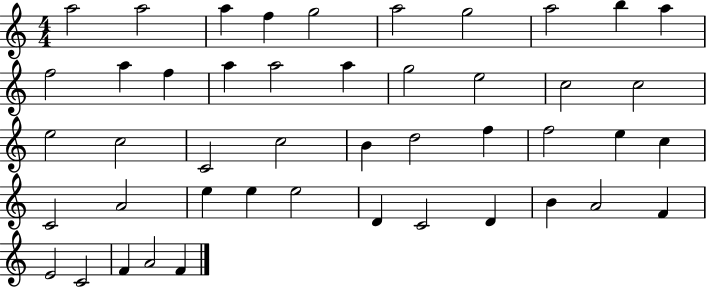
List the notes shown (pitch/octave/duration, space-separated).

A5/h A5/h A5/q F5/q G5/h A5/h G5/h A5/h B5/q A5/q F5/h A5/q F5/q A5/q A5/h A5/q G5/h E5/h C5/h C5/h E5/h C5/h C4/h C5/h B4/q D5/h F5/q F5/h E5/q C5/q C4/h A4/h E5/q E5/q E5/h D4/q C4/h D4/q B4/q A4/h F4/q E4/h C4/h F4/q A4/h F4/q